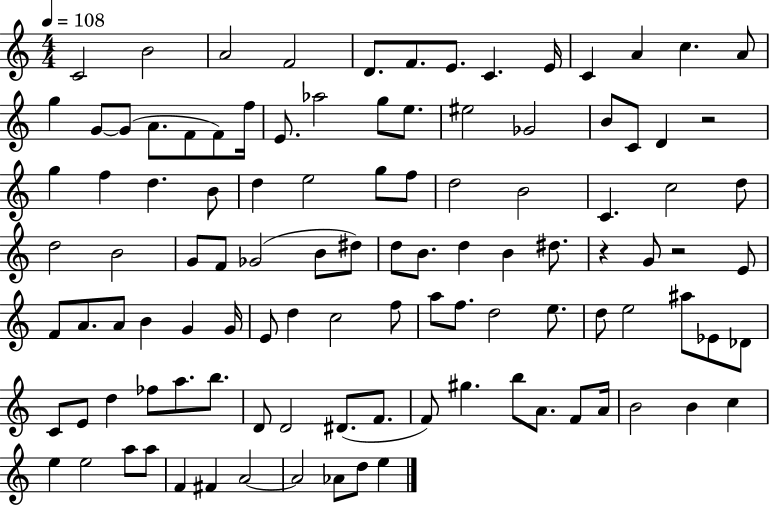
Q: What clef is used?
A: treble